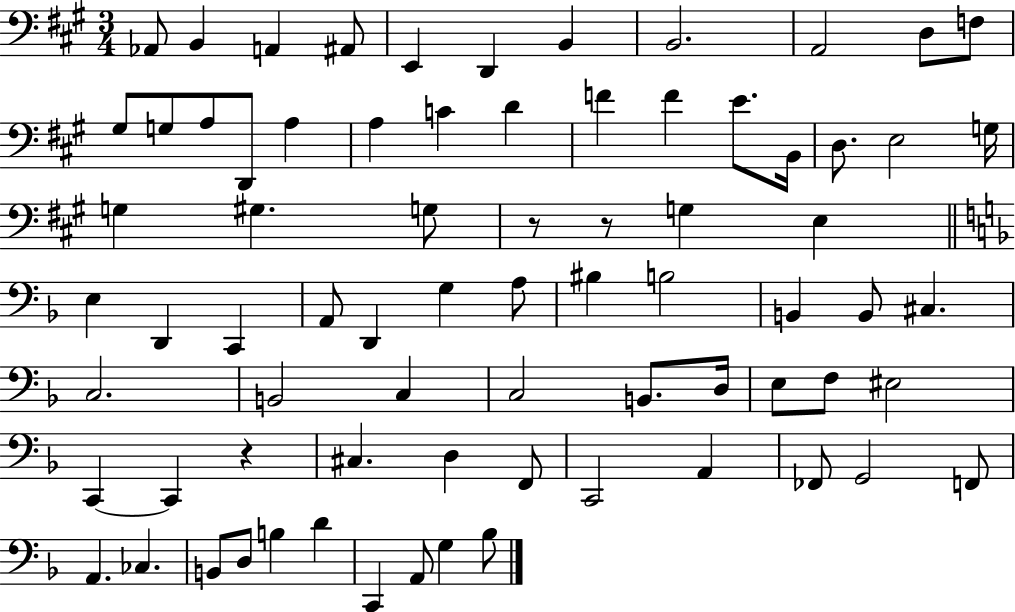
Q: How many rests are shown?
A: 3